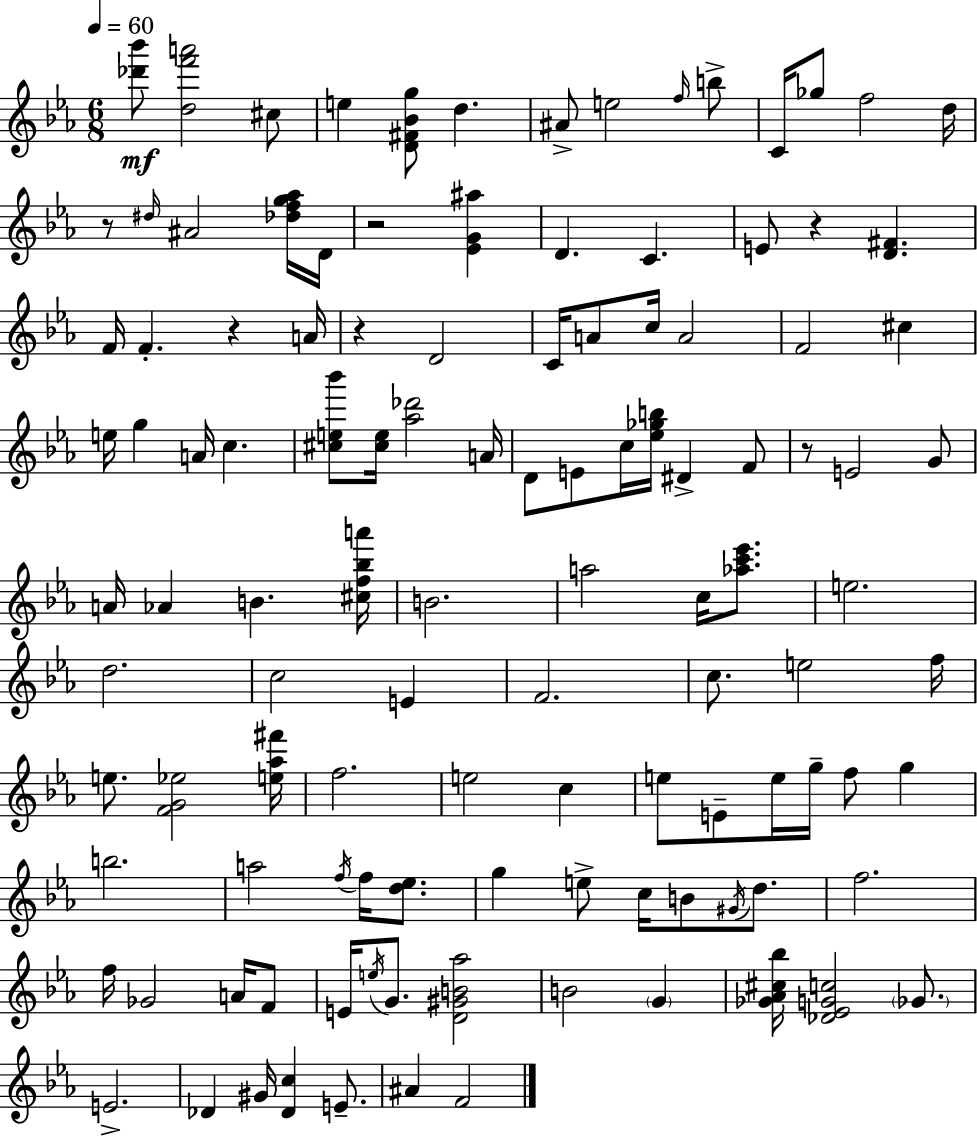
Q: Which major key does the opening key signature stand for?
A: Eb major